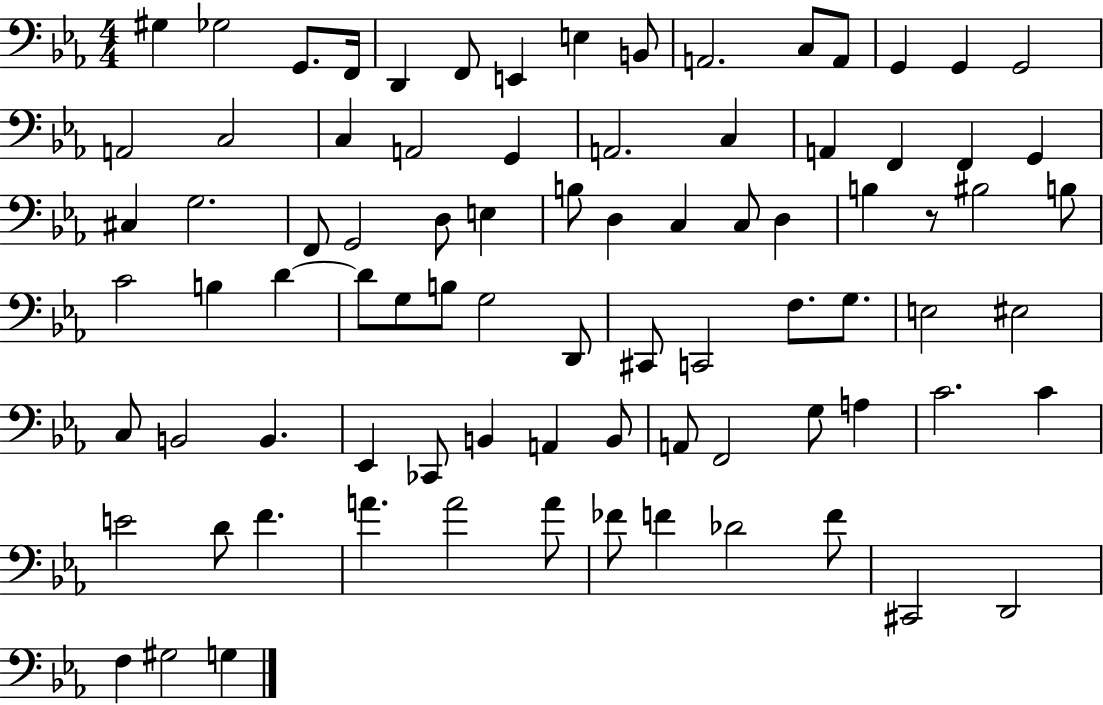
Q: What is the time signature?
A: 4/4